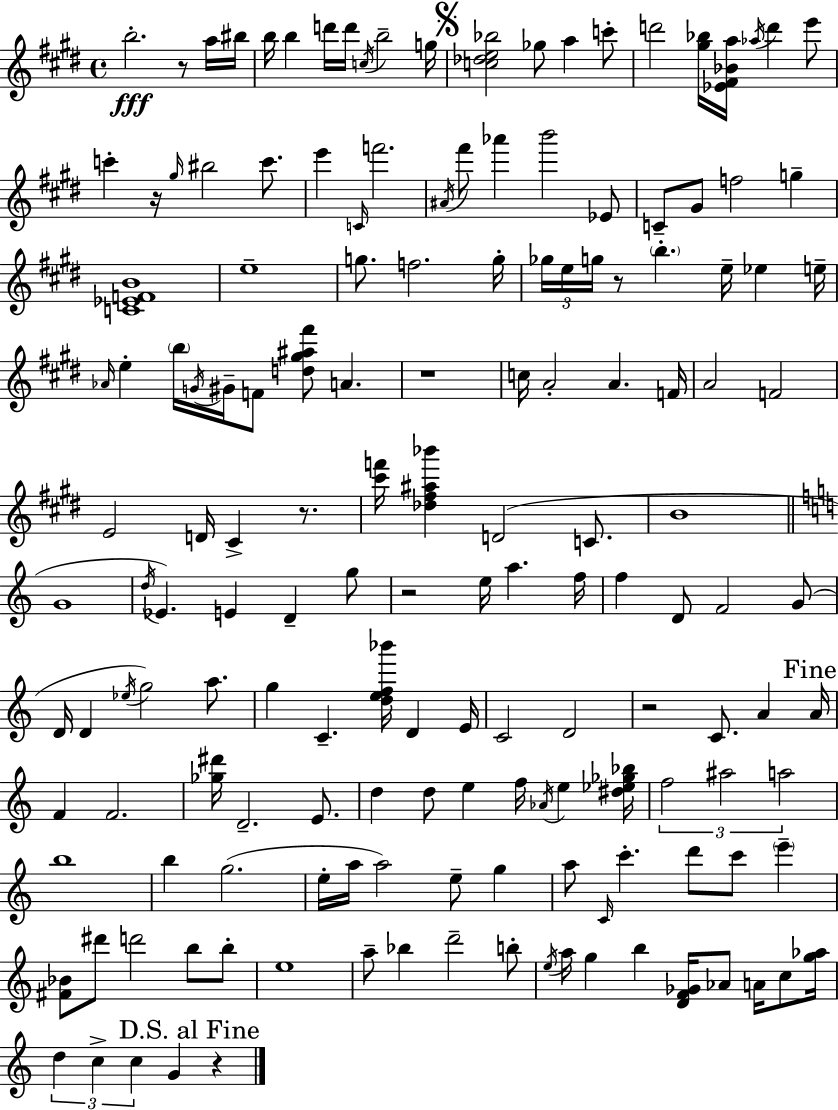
B5/h. R/e A5/s B#5/s B5/s B5/q D6/s D6/s {C5/s} B5/h G5/s [C5,Db5,E5,Bb5]/h Gb5/e A5/q C6/e D6/h [G#5,Bb5]/s [Eb4,F#4,Bb4,A5]/s {Ab5/s} D6/q E6/e C6/q R/s {G#5/s} B#5/h C6/e. E6/q {C4/s} F6/h. {A#4/s} F#6/e Ab6/q B6/h Eb4/e C4/e G#4/e F5/h G5/q [C4,Eb4,F4,B4]/w E5/w G5/e. F5/h. G5/s 3(Gb5/s E5/s G5/s) R/e B5/q. E5/s Eb5/q E5/s {Ab4/s} E5/q B5/s {G4/s} G#4/s F4/e [D5,G#5,A#5,F#6]/e A4/q. R/w C5/s A4/h A4/q. F4/s A4/h F4/h E4/h D4/s C#4/q R/e. [C#6,F6]/s [Db5,F#5,A#5,Bb6]/q D4/h C4/e. B4/w G4/w {D5/s} Eb4/q. E4/q D4/q G5/e R/h E5/s A5/q. F5/s F5/q D4/e F4/h G4/e D4/s D4/q {Eb5/s} G5/h A5/e. G5/q C4/q. [D5,E5,F5,Bb6]/s D4/q E4/s C4/h D4/h R/h C4/e. A4/q A4/s F4/q F4/h. [Gb5,D#6]/s D4/h. E4/e. D5/q D5/e E5/q F5/s {Ab4/s} E5/q [D#5,Eb5,Gb5,Bb5]/s 3(F5/h A#5/h A5/h) B5/w B5/q G5/h. E5/s A5/s A5/h E5/e G5/q A5/e {C4/s} C6/q. D6/e C6/e E6/q [F#4,Bb4]/e D#6/e D6/h B5/e B5/e E5/w A5/e Bb5/q D6/h B5/e {E5/s} A5/s G5/q B5/q [D4,F4,Gb4]/s Ab4/e A4/s C5/e [G5,Ab5]/s 3(D5/q C5/q C5/q) G4/q R/q